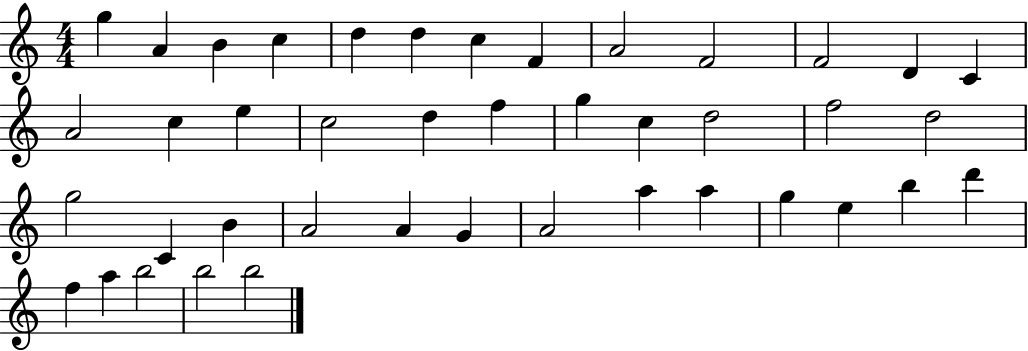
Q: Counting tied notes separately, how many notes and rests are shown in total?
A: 42